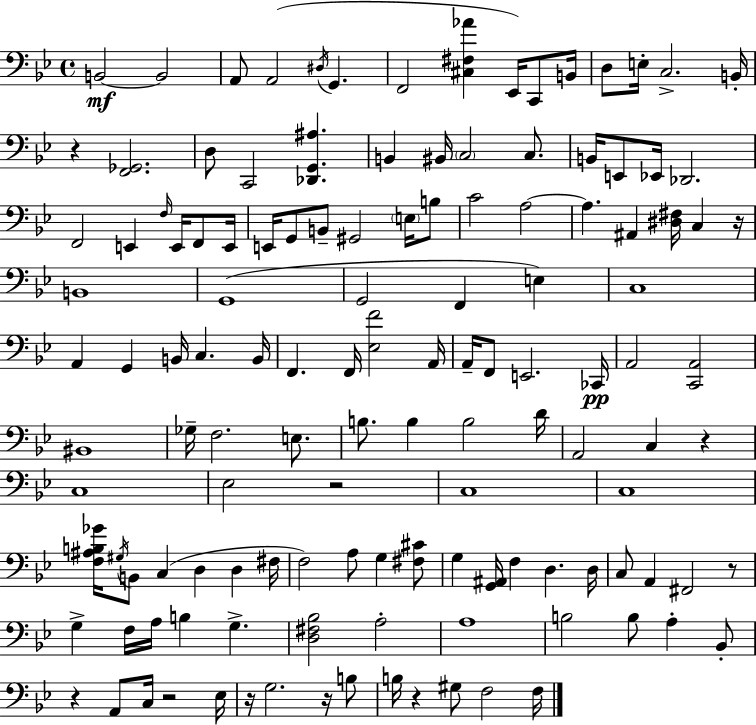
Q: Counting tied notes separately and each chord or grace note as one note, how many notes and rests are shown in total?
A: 130